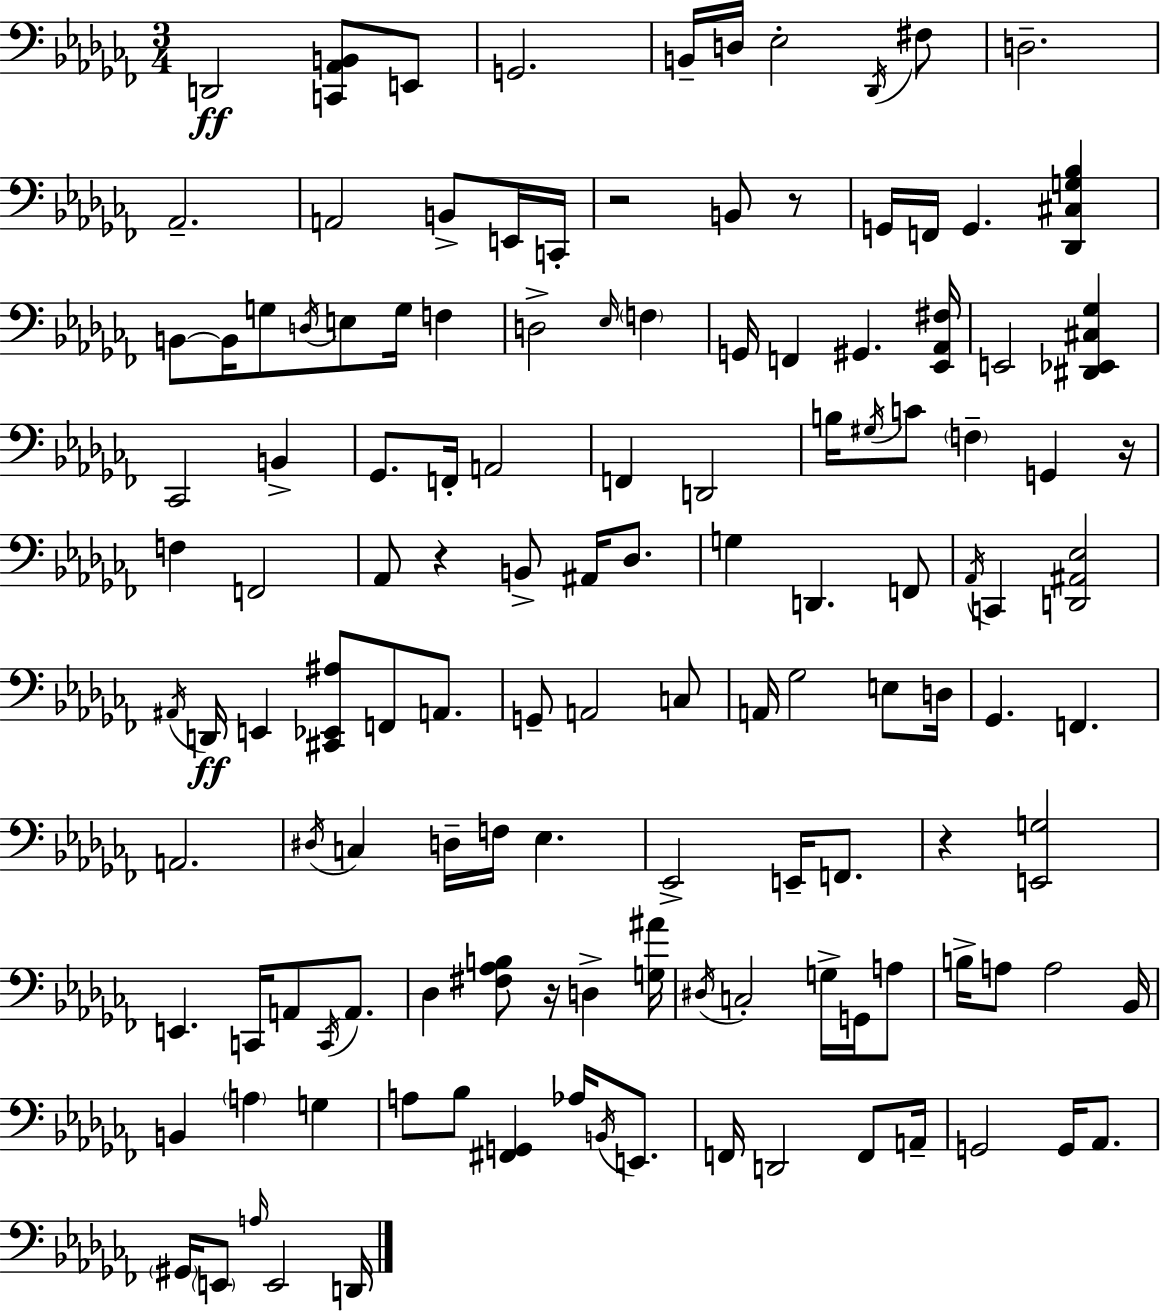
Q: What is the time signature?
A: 3/4